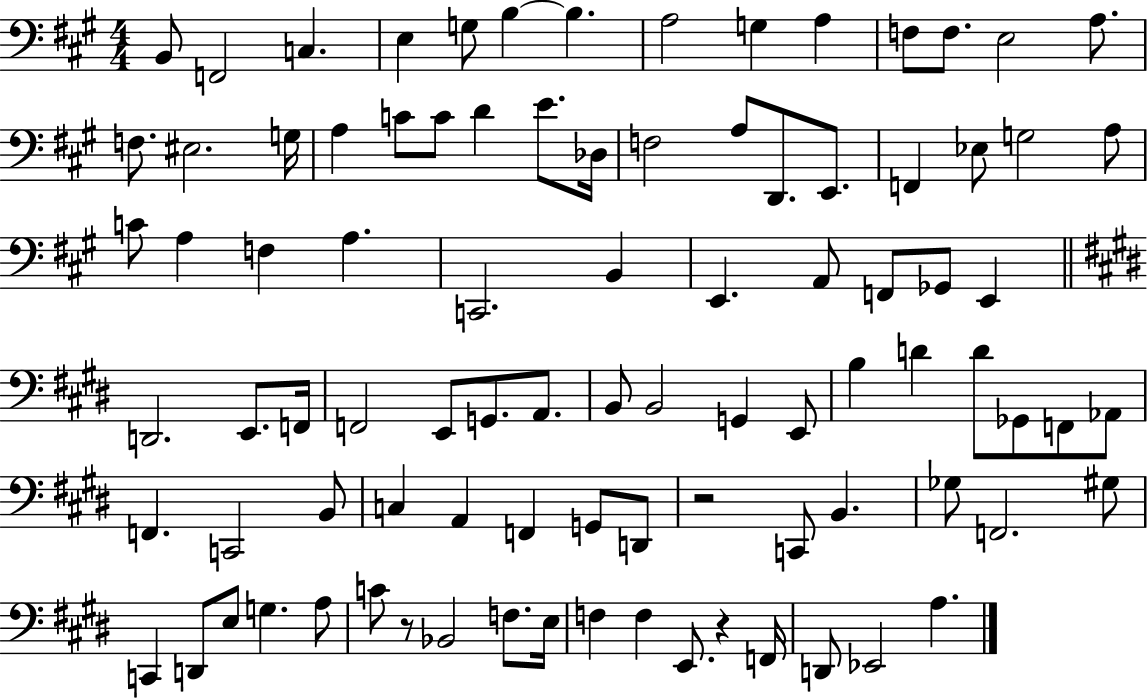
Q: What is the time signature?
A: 4/4